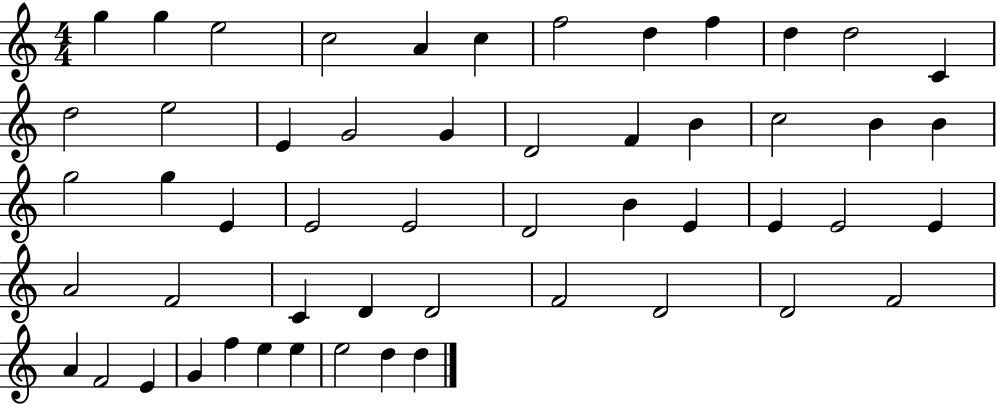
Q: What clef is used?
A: treble